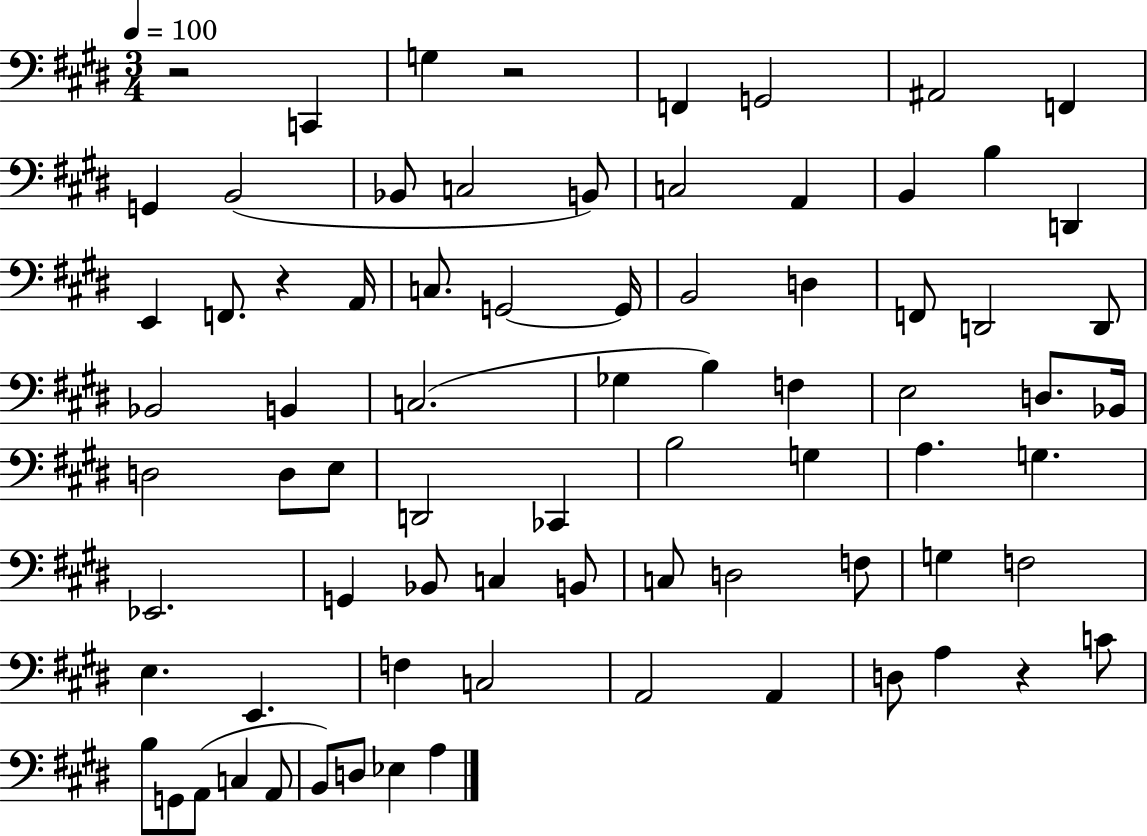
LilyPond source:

{
  \clef bass
  \numericTimeSignature
  \time 3/4
  \key e \major
  \tempo 4 = 100
  r2 c,4 | g4 r2 | f,4 g,2 | ais,2 f,4 | \break g,4 b,2( | bes,8 c2 b,8) | c2 a,4 | b,4 b4 d,4 | \break e,4 f,8. r4 a,16 | c8. g,2~ g,16 | b,2 d4 | f,8 d,2 d,8 | \break bes,2 b,4 | c2.( | ges4 b4) f4 | e2 d8. bes,16 | \break d2 d8 e8 | d,2 ces,4 | b2 g4 | a4. g4. | \break ees,2. | g,4 bes,8 c4 b,8 | c8 d2 f8 | g4 f2 | \break e4. e,4. | f4 c2 | a,2 a,4 | d8 a4 r4 c'8 | \break b8 g,8 a,8( c4 a,8 | b,8) d8 ees4 a4 | \bar "|."
}